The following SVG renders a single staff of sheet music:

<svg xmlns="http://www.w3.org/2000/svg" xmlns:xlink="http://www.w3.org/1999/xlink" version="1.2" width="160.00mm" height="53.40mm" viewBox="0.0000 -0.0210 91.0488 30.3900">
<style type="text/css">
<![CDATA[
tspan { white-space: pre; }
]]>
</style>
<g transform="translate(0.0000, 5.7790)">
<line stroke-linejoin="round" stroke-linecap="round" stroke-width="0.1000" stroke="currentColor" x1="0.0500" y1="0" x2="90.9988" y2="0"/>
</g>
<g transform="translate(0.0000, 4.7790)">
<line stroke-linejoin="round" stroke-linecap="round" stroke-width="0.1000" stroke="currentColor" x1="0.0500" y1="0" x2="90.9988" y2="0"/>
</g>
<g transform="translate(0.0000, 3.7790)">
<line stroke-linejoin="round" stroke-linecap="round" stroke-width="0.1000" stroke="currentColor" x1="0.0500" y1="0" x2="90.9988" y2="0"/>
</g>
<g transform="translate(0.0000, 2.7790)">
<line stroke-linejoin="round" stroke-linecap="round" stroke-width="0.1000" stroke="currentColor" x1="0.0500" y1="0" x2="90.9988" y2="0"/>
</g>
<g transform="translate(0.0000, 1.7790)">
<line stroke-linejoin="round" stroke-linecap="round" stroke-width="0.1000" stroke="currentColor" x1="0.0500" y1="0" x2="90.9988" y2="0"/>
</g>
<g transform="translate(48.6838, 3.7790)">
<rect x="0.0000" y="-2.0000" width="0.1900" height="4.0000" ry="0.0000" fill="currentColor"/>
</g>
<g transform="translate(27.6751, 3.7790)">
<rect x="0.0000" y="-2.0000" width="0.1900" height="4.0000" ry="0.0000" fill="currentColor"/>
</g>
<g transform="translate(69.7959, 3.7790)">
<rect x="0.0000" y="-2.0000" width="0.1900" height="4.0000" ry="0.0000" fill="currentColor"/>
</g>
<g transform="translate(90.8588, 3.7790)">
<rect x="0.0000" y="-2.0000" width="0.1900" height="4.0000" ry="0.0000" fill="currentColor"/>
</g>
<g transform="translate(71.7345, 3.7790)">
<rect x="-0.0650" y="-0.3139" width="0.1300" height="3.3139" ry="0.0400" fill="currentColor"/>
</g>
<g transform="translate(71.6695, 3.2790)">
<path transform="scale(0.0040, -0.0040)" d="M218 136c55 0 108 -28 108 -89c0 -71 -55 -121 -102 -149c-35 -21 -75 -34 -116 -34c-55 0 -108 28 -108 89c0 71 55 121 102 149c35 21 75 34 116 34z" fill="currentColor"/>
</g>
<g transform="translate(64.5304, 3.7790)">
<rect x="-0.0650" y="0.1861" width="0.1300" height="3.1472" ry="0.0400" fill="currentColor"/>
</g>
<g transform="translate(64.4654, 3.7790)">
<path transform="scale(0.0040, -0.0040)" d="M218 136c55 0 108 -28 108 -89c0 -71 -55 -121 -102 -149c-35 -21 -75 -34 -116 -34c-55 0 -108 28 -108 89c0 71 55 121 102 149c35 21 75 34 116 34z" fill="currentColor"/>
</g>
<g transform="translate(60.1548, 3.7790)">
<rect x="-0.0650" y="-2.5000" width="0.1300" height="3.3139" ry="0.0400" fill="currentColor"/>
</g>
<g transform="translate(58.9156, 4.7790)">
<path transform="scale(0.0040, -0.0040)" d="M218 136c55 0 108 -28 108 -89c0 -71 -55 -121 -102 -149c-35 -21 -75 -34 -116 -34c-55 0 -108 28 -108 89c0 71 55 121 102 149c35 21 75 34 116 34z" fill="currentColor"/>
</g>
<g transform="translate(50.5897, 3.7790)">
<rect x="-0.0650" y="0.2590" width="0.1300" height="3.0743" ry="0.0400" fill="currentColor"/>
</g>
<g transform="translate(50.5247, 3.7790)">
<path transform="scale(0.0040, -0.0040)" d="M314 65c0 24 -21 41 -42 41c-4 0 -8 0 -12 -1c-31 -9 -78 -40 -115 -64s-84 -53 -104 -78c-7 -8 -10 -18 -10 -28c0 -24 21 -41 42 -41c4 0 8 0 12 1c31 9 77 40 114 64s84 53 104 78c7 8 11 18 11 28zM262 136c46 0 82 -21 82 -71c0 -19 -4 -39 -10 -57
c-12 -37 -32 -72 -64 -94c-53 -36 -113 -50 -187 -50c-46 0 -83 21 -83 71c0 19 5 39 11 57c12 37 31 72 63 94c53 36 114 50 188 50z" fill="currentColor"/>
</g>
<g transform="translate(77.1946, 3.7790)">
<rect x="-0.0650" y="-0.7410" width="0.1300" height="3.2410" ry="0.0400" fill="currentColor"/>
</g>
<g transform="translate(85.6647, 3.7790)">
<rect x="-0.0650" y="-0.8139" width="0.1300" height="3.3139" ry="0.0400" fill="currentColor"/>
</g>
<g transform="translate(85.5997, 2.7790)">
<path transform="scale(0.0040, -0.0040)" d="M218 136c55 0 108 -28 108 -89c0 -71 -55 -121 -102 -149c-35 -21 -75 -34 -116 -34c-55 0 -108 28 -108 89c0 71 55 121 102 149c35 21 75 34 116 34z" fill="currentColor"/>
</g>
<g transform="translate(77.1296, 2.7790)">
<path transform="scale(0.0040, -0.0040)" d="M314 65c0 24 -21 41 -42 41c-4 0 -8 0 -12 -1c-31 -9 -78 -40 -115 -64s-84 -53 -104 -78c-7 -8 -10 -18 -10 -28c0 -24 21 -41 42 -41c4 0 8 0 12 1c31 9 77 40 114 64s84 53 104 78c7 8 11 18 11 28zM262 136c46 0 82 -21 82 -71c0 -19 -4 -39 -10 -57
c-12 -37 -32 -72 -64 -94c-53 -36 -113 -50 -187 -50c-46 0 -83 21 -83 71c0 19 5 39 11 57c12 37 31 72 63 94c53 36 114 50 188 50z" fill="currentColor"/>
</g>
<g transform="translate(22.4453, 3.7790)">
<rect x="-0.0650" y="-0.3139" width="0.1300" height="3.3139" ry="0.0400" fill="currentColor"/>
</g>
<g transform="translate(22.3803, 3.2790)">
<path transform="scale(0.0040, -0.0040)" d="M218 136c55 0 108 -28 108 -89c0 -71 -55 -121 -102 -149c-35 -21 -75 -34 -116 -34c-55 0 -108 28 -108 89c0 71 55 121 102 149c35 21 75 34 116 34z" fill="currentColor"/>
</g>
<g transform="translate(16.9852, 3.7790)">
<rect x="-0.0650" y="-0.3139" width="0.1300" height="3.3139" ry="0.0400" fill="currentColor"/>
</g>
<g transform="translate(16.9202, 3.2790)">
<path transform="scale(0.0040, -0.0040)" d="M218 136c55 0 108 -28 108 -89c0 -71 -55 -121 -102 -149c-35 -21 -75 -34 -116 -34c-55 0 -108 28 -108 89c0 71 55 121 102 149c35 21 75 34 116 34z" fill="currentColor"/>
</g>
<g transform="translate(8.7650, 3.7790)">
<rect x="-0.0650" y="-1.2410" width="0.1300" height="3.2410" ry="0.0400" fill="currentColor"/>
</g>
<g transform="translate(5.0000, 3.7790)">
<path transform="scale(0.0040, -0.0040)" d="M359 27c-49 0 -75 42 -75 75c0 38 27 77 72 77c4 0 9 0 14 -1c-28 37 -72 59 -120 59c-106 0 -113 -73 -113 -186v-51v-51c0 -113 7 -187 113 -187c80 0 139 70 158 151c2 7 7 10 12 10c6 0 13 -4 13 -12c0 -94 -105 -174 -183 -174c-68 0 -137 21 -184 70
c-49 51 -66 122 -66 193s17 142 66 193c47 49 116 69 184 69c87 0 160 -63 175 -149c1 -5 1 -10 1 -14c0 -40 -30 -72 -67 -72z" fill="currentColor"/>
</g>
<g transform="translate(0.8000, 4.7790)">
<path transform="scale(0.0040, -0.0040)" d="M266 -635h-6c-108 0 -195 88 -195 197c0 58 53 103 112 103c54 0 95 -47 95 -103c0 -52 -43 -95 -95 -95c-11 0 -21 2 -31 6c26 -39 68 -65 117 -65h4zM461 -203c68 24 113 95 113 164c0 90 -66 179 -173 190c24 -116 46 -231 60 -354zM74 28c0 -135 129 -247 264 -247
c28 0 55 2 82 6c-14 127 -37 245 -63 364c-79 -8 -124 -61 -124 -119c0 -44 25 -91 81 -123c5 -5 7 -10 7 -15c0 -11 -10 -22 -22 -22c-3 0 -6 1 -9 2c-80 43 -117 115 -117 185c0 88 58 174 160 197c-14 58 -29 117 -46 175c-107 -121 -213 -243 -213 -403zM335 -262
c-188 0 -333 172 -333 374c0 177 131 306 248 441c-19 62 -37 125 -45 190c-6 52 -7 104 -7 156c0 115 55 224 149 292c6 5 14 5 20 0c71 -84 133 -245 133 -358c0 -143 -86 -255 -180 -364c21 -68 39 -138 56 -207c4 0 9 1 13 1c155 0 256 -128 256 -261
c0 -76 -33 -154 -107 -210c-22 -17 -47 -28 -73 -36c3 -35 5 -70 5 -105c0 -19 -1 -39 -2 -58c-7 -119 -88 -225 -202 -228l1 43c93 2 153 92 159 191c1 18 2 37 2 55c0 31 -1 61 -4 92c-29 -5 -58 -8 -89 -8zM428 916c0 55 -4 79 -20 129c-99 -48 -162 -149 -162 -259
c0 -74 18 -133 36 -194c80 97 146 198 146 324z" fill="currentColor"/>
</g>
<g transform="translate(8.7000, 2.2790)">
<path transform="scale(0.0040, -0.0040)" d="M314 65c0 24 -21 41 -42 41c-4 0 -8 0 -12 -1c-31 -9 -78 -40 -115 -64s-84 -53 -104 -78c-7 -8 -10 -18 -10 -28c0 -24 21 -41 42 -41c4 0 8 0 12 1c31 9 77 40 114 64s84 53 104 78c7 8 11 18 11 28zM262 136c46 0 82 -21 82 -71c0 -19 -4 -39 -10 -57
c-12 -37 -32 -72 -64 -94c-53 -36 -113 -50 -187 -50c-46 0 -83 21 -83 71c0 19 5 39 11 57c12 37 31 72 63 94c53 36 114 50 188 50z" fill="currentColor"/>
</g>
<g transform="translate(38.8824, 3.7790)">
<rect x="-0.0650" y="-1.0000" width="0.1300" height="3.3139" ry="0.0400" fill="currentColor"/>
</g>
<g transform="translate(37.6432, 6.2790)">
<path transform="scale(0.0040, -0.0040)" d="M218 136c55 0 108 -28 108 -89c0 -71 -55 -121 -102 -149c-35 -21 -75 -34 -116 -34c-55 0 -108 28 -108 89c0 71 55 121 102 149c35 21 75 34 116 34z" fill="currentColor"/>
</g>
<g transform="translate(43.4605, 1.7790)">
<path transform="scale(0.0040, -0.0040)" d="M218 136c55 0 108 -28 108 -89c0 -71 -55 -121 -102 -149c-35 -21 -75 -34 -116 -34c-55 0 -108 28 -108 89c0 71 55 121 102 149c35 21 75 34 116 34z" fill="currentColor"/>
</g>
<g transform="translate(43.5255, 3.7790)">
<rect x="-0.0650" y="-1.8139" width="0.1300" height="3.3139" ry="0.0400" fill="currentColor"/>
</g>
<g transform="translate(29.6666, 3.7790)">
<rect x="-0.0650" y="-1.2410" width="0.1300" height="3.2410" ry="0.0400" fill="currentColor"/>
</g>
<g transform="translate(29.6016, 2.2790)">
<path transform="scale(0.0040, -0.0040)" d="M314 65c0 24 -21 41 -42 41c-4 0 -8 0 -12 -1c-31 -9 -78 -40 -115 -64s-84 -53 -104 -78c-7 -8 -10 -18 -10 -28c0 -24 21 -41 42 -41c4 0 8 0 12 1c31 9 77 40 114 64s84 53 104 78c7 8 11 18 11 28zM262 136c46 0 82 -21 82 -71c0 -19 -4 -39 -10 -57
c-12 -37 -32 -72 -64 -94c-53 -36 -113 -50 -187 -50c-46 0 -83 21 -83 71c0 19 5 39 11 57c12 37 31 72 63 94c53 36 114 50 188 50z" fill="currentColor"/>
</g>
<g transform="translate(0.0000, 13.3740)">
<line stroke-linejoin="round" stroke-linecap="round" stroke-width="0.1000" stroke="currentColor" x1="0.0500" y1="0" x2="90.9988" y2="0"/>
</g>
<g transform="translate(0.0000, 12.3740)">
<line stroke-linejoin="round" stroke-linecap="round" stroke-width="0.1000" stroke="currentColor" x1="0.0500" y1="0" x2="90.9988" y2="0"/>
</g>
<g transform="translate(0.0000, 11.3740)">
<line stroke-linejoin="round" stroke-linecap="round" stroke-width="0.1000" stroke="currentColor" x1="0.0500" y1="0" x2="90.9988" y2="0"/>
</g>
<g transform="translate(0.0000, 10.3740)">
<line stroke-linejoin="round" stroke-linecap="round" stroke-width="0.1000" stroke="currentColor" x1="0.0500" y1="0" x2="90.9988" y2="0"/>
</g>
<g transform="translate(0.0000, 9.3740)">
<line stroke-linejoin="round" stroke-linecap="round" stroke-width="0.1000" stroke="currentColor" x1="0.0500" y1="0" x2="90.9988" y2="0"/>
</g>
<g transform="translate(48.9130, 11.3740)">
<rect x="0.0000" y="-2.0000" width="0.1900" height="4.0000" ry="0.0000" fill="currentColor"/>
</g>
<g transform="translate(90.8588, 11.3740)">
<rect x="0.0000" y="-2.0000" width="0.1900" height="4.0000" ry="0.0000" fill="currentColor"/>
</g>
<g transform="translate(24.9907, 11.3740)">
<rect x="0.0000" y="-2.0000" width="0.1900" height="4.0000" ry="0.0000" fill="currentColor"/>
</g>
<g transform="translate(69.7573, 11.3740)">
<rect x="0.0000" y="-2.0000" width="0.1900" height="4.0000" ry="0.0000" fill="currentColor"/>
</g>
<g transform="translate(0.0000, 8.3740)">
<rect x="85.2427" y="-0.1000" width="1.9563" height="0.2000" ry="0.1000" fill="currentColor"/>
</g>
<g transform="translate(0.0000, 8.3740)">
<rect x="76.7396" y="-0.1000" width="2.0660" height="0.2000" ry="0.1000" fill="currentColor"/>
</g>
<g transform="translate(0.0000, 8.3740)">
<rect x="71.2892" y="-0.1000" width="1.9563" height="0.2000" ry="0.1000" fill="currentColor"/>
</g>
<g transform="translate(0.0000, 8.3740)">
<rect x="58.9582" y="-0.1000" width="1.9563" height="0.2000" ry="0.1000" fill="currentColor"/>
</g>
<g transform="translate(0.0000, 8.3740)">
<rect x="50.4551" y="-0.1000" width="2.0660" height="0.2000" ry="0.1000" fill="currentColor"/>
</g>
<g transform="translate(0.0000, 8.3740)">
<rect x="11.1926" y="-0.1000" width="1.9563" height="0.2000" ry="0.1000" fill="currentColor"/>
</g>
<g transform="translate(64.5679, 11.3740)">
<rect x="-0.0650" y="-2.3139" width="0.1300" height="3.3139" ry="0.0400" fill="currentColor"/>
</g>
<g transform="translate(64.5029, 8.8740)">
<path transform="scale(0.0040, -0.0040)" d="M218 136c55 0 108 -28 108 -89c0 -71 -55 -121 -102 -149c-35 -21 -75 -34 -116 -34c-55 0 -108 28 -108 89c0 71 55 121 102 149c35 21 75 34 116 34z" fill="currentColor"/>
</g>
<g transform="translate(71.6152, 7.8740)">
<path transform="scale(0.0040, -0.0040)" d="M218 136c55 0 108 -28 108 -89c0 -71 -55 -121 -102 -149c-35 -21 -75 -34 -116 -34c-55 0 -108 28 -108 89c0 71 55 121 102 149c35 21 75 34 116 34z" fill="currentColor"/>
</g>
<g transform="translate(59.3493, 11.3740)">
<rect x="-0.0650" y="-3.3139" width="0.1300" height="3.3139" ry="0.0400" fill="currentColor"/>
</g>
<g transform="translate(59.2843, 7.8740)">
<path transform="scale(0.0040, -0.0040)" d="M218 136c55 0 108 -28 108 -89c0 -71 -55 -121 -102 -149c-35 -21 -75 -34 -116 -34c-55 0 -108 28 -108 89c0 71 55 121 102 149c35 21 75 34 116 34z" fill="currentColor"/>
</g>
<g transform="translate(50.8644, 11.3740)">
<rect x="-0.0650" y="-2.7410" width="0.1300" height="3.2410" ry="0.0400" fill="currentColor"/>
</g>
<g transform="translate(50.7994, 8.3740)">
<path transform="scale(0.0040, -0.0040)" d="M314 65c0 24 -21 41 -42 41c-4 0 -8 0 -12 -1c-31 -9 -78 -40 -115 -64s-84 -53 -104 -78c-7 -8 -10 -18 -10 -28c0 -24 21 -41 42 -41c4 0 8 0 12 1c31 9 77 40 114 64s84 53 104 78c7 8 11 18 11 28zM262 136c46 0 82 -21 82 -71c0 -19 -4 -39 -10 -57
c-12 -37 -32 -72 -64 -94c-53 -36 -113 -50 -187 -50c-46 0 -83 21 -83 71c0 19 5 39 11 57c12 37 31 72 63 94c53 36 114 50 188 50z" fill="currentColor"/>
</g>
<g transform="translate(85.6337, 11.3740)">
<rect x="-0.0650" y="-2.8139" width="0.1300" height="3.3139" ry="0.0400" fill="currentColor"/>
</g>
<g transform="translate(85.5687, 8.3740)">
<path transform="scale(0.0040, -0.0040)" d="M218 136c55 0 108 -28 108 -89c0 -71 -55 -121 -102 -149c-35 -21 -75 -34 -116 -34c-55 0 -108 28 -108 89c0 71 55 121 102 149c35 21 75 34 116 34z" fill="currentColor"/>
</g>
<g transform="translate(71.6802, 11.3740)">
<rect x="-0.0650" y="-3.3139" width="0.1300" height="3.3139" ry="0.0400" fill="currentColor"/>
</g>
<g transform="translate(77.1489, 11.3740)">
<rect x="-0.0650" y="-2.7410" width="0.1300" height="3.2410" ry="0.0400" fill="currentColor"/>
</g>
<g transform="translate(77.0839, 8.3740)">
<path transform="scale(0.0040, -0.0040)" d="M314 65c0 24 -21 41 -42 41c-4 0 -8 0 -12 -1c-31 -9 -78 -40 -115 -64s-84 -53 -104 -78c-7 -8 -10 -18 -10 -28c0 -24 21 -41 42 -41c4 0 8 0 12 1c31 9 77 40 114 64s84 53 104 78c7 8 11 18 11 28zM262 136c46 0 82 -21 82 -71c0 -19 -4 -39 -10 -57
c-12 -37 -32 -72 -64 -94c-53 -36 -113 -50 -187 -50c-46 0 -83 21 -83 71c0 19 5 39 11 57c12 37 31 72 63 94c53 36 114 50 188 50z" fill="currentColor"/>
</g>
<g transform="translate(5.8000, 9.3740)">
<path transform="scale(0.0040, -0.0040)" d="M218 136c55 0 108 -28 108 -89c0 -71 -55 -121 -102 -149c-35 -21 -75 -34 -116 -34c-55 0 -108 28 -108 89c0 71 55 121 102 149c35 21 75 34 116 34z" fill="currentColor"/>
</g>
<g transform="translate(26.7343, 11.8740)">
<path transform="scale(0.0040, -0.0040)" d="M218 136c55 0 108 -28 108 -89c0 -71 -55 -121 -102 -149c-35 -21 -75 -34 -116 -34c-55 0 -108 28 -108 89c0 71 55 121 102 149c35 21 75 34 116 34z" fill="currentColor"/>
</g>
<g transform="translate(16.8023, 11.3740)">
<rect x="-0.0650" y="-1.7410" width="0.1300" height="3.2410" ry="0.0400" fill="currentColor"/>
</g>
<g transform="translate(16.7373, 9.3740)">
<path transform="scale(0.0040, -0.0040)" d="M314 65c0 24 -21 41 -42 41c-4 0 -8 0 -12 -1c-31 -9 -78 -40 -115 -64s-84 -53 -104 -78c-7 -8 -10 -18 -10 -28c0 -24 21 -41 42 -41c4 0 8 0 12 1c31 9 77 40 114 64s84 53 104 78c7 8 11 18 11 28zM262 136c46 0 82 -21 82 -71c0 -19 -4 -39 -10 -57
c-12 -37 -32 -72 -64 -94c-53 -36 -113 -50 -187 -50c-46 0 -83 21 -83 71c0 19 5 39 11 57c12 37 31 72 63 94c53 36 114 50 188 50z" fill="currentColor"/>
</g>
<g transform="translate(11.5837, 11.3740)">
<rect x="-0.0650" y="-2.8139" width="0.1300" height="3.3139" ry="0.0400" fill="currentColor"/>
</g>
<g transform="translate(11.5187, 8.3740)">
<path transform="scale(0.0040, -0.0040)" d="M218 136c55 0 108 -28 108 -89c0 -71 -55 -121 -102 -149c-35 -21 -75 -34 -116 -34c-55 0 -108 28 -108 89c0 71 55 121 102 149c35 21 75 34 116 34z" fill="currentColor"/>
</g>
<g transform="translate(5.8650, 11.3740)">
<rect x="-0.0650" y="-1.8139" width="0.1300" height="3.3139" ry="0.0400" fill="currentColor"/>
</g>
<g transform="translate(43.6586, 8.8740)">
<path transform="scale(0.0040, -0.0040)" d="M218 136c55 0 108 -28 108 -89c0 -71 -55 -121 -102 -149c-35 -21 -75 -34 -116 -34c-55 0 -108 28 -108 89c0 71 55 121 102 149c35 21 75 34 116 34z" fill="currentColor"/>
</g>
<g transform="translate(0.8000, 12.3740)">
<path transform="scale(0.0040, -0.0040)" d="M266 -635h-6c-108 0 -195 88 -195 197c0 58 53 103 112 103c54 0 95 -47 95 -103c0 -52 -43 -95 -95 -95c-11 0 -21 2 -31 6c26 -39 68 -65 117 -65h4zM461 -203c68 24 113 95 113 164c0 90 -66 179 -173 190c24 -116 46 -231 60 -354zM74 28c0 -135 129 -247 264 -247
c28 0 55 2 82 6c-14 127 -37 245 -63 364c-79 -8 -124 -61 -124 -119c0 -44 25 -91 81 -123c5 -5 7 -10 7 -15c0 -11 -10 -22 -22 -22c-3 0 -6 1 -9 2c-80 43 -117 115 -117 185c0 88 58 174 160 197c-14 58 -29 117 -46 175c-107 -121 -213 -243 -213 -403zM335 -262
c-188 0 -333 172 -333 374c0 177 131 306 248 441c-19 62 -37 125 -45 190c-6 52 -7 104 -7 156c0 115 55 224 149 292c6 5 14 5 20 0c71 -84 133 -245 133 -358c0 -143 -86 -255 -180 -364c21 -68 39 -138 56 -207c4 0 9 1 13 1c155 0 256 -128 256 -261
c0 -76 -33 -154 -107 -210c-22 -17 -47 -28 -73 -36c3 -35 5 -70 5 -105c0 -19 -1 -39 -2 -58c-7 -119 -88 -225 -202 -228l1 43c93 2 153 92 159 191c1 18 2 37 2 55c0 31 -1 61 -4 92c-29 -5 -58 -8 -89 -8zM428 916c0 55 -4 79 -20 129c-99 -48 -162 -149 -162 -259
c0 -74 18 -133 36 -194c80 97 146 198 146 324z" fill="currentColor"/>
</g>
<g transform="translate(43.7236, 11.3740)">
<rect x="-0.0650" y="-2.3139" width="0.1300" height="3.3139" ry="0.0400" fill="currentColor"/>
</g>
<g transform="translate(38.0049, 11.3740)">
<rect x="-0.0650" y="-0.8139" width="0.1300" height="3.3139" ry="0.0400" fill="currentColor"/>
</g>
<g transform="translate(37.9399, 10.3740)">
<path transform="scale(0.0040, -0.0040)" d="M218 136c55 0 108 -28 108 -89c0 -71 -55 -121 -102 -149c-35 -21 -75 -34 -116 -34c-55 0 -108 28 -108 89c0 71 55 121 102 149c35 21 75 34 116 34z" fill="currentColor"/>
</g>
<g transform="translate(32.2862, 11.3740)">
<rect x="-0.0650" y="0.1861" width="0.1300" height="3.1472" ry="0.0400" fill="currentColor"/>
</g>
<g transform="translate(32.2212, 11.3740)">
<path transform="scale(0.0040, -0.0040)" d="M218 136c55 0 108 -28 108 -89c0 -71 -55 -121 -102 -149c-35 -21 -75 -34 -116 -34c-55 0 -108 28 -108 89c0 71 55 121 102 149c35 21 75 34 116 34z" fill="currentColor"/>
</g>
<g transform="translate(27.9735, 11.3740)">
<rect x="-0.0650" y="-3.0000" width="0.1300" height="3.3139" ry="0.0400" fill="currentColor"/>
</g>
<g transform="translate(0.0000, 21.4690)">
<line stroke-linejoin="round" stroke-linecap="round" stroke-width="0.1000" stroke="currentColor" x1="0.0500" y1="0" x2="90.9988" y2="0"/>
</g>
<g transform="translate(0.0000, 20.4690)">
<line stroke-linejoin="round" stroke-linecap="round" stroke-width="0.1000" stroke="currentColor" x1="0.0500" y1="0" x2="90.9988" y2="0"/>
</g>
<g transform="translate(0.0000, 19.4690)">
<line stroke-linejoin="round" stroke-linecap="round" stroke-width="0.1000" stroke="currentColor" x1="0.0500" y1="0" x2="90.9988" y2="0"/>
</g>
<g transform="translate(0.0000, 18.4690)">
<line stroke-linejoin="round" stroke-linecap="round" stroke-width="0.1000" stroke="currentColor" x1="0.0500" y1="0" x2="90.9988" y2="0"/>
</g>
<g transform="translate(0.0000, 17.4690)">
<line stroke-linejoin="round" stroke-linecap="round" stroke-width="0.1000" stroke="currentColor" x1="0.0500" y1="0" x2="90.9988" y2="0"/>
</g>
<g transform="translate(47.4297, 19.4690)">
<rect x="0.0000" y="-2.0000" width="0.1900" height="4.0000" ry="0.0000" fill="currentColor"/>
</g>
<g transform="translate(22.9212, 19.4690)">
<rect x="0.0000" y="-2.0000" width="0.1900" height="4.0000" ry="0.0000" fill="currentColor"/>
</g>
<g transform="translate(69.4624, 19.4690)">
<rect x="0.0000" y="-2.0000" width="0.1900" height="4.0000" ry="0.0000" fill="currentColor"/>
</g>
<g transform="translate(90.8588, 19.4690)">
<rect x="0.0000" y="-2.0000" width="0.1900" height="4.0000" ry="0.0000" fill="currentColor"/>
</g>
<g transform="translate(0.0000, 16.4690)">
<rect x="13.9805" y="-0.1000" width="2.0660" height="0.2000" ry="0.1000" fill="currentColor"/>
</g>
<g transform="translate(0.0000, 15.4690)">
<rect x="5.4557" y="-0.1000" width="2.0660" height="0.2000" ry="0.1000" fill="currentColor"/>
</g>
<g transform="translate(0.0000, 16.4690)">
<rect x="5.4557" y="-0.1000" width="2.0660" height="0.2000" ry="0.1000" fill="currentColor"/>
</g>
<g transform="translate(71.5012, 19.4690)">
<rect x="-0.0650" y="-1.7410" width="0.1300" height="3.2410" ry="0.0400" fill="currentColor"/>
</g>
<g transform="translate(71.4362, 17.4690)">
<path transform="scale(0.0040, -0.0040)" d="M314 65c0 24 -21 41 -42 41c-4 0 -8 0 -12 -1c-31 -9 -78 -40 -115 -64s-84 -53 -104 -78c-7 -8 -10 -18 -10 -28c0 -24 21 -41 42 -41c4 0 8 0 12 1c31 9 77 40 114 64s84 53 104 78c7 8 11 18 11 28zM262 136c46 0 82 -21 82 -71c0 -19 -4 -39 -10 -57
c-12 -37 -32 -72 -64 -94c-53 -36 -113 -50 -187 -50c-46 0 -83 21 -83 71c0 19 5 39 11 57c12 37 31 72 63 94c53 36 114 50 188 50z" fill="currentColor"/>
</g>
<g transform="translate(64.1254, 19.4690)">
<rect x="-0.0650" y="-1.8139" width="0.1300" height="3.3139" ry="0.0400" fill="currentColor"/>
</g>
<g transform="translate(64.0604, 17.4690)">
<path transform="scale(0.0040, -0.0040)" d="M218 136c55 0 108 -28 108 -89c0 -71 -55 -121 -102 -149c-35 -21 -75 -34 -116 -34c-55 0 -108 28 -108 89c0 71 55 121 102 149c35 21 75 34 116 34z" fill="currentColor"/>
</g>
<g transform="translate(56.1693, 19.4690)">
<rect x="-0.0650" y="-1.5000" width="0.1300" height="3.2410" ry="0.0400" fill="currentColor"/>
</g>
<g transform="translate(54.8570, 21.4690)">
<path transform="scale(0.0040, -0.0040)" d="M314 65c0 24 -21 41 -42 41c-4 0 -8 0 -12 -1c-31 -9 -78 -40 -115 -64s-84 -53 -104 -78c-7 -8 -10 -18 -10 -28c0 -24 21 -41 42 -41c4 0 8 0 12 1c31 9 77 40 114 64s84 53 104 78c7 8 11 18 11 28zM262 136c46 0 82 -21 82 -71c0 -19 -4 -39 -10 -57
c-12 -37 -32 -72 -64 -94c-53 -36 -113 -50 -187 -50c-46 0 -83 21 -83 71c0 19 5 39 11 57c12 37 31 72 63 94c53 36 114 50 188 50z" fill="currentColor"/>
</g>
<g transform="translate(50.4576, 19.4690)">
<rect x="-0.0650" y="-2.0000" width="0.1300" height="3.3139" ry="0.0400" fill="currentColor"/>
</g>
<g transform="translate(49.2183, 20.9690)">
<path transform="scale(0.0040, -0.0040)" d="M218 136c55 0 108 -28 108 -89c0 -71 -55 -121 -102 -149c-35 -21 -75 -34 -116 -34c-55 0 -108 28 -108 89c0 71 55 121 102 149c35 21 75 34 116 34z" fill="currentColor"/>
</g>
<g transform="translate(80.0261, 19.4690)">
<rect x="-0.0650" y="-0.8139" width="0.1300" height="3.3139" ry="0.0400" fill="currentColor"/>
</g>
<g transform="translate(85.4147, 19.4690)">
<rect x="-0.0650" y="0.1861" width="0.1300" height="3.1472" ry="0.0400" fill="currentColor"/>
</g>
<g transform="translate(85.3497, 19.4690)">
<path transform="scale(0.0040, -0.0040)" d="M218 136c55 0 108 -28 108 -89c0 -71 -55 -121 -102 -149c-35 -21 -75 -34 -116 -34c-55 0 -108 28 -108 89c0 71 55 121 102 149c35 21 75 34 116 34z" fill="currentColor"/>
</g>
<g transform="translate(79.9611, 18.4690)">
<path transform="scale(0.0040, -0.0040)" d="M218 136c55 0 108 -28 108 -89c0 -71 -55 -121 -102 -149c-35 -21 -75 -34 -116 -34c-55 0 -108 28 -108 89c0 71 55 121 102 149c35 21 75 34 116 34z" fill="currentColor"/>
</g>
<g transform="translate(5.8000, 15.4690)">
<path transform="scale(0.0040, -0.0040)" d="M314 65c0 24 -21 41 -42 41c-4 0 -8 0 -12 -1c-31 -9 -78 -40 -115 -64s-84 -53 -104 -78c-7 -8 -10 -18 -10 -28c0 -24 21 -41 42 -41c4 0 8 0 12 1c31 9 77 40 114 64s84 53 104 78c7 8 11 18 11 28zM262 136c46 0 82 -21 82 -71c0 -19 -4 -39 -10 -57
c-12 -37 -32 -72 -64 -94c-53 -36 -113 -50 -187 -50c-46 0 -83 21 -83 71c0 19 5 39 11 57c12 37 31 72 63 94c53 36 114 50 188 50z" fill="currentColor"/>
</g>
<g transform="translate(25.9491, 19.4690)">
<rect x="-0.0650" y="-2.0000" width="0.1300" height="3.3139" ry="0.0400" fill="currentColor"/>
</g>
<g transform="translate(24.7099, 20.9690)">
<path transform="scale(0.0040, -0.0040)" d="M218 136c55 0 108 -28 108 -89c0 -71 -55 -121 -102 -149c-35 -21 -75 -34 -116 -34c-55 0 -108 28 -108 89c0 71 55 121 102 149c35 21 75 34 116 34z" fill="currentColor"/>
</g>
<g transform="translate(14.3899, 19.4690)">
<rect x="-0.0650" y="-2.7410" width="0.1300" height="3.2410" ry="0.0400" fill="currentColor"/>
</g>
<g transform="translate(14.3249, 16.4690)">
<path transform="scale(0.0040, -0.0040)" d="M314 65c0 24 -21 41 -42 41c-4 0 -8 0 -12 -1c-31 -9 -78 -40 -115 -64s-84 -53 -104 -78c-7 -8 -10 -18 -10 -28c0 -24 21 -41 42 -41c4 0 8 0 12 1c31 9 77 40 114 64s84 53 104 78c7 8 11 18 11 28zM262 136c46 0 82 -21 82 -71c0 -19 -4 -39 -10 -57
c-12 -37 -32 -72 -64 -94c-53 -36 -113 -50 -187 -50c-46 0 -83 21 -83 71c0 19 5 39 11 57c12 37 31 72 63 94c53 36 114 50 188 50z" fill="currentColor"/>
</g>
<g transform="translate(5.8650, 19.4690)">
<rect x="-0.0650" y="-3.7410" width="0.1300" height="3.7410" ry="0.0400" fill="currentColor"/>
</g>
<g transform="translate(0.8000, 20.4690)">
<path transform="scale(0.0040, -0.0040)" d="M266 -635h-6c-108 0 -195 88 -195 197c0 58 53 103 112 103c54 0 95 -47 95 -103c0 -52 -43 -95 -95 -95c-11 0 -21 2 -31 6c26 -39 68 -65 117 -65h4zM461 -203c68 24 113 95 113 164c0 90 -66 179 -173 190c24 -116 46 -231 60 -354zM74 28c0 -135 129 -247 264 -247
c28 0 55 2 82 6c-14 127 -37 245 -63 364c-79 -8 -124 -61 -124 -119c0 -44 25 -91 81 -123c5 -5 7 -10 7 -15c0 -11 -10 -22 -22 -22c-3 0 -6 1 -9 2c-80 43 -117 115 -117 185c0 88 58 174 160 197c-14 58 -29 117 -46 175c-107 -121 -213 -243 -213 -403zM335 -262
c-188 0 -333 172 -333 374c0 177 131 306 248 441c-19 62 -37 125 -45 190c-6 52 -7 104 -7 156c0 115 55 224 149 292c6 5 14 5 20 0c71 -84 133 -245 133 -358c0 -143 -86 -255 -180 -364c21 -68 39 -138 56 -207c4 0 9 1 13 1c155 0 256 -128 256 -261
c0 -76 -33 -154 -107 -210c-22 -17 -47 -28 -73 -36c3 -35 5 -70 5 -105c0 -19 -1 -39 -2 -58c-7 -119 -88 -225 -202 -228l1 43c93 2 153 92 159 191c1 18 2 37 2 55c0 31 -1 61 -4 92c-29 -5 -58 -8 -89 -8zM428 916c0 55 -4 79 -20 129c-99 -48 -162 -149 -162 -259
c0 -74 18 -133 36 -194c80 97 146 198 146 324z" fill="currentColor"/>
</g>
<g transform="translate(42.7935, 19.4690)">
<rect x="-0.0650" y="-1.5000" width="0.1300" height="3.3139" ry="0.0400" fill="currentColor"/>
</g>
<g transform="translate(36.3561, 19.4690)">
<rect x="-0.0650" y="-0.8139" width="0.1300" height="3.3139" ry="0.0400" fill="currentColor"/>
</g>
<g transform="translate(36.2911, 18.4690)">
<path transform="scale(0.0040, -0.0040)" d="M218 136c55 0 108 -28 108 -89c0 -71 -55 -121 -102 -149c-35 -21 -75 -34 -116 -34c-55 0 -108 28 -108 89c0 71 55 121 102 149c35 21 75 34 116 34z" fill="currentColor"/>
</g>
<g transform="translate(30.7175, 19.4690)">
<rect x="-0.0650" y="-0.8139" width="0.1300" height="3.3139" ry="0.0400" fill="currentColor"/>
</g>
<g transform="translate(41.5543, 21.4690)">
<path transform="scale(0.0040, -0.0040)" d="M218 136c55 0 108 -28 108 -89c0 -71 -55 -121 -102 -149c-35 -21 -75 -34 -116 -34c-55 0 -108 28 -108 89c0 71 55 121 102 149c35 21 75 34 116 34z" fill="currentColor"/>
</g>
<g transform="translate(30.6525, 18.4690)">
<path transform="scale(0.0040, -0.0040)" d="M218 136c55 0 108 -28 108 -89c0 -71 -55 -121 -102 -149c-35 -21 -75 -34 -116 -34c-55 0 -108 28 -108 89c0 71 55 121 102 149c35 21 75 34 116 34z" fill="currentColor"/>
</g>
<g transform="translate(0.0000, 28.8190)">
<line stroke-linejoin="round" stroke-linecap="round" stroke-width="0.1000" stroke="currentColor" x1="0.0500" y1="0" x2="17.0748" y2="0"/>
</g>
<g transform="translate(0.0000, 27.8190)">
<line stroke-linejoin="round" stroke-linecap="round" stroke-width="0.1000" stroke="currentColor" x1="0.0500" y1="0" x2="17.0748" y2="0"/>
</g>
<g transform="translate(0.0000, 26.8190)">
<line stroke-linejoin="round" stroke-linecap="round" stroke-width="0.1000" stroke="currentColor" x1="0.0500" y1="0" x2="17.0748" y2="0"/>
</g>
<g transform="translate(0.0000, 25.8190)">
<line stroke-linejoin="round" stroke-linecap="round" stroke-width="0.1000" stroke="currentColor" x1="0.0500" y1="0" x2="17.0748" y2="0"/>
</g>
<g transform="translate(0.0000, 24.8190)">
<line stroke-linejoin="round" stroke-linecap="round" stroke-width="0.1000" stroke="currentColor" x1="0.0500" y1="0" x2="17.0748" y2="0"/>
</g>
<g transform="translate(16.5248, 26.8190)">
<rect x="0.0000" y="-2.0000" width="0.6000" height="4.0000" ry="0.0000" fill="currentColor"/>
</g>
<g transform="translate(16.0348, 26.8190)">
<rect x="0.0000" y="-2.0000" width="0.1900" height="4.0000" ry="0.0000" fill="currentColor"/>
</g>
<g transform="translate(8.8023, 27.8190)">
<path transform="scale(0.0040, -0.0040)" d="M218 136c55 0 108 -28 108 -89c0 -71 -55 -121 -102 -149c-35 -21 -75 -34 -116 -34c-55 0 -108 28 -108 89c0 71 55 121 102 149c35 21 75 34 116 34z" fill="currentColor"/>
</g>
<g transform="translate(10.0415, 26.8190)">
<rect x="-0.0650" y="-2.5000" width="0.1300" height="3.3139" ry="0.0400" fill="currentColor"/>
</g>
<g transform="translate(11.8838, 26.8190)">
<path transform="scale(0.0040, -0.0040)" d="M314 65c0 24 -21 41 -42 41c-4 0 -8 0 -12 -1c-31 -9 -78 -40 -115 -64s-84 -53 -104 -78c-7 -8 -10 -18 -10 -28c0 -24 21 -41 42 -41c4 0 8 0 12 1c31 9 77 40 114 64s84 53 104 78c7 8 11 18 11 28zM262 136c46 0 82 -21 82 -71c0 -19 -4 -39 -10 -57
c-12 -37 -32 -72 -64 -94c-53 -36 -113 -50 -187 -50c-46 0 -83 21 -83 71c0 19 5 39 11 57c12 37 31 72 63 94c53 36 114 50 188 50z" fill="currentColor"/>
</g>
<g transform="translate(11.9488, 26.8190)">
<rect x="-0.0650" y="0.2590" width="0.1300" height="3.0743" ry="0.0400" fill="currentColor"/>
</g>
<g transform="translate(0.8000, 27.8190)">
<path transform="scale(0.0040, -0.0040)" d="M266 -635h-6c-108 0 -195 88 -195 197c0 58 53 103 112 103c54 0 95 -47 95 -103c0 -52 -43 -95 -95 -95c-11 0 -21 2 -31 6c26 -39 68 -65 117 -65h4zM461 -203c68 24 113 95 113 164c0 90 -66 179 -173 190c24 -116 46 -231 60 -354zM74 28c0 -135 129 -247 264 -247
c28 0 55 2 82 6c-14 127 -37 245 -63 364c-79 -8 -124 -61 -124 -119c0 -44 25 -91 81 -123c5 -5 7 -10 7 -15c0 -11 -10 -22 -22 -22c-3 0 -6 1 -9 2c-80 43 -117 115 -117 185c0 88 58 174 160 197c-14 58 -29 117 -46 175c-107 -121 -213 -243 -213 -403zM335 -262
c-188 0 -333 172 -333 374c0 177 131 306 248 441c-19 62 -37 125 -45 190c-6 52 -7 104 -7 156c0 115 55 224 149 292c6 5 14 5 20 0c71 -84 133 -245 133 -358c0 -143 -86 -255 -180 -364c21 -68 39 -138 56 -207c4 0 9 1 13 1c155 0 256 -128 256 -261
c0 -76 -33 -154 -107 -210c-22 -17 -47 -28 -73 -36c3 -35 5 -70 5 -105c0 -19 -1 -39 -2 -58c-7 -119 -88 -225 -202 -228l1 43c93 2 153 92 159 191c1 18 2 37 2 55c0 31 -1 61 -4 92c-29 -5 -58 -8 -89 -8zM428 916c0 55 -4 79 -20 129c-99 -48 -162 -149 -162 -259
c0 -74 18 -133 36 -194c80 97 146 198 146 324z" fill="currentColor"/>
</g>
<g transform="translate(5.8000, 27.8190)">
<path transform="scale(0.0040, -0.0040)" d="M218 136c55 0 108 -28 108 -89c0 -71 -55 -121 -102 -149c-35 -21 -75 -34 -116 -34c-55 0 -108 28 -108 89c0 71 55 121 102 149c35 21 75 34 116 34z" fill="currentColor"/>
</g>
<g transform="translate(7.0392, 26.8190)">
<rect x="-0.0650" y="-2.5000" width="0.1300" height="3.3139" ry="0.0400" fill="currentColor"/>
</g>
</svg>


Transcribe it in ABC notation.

X:1
T:
M:C
L:1/8
K:C
e4 c2 c2 | e4 D2 f2 | B4 G2 B2 | c2 d4 d2 |
f2 a2 f4 | A2 B2 d2 g2 | a4 b2 g2 | b2 a4 a2 |
c'4 a4 | F2 d2 d2 E2 | F2 E4 f2 | f4 d2 B2 |
G2 G2 B4 |]